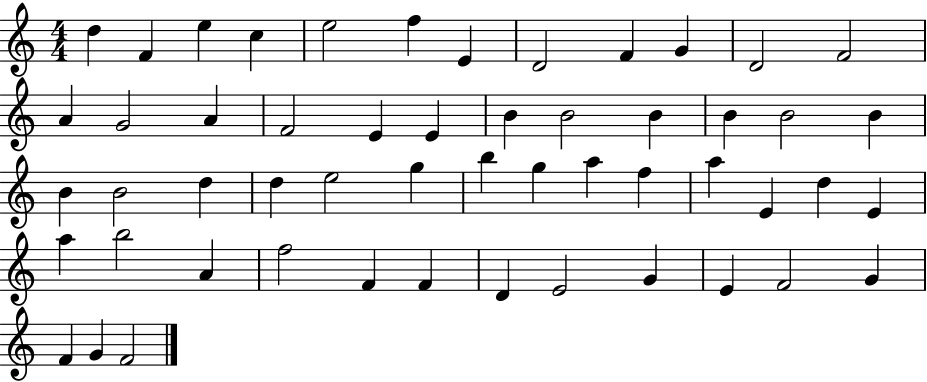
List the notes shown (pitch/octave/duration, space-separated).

D5/q F4/q E5/q C5/q E5/h F5/q E4/q D4/h F4/q G4/q D4/h F4/h A4/q G4/h A4/q F4/h E4/q E4/q B4/q B4/h B4/q B4/q B4/h B4/q B4/q B4/h D5/q D5/q E5/h G5/q B5/q G5/q A5/q F5/q A5/q E4/q D5/q E4/q A5/q B5/h A4/q F5/h F4/q F4/q D4/q E4/h G4/q E4/q F4/h G4/q F4/q G4/q F4/h